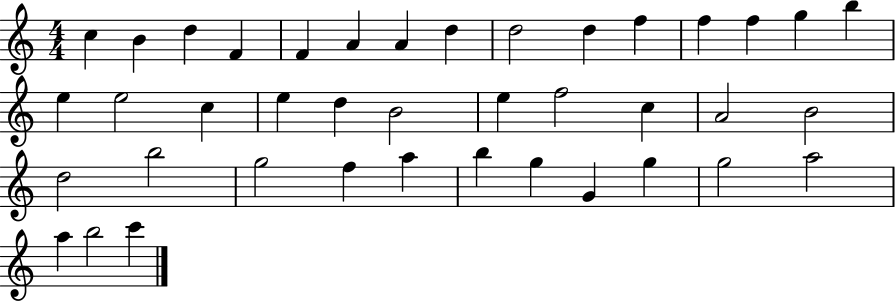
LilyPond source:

{
  \clef treble
  \numericTimeSignature
  \time 4/4
  \key c \major
  c''4 b'4 d''4 f'4 | f'4 a'4 a'4 d''4 | d''2 d''4 f''4 | f''4 f''4 g''4 b''4 | \break e''4 e''2 c''4 | e''4 d''4 b'2 | e''4 f''2 c''4 | a'2 b'2 | \break d''2 b''2 | g''2 f''4 a''4 | b''4 g''4 g'4 g''4 | g''2 a''2 | \break a''4 b''2 c'''4 | \bar "|."
}